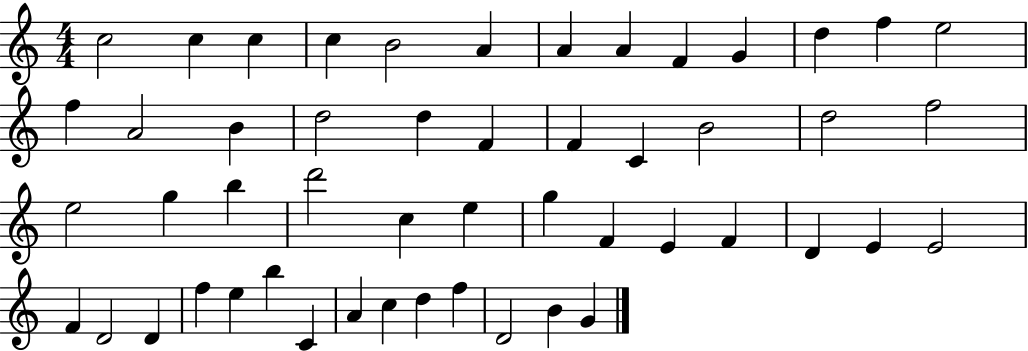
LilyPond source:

{
  \clef treble
  \numericTimeSignature
  \time 4/4
  \key c \major
  c''2 c''4 c''4 | c''4 b'2 a'4 | a'4 a'4 f'4 g'4 | d''4 f''4 e''2 | \break f''4 a'2 b'4 | d''2 d''4 f'4 | f'4 c'4 b'2 | d''2 f''2 | \break e''2 g''4 b''4 | d'''2 c''4 e''4 | g''4 f'4 e'4 f'4 | d'4 e'4 e'2 | \break f'4 d'2 d'4 | f''4 e''4 b''4 c'4 | a'4 c''4 d''4 f''4 | d'2 b'4 g'4 | \break \bar "|."
}